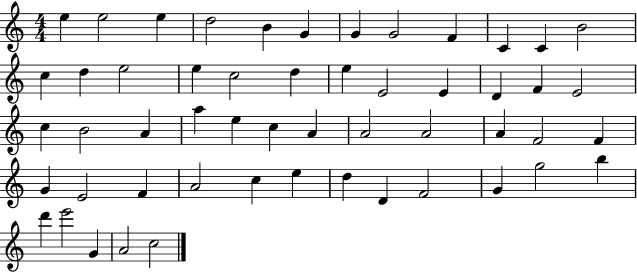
{
  \clef treble
  \numericTimeSignature
  \time 4/4
  \key c \major
  e''4 e''2 e''4 | d''2 b'4 g'4 | g'4 g'2 f'4 | c'4 c'4 b'2 | \break c''4 d''4 e''2 | e''4 c''2 d''4 | e''4 e'2 e'4 | d'4 f'4 e'2 | \break c''4 b'2 a'4 | a''4 e''4 c''4 a'4 | a'2 a'2 | a'4 f'2 f'4 | \break g'4 e'2 f'4 | a'2 c''4 e''4 | d''4 d'4 f'2 | g'4 g''2 b''4 | \break d'''4 e'''2 g'4 | a'2 c''2 | \bar "|."
}